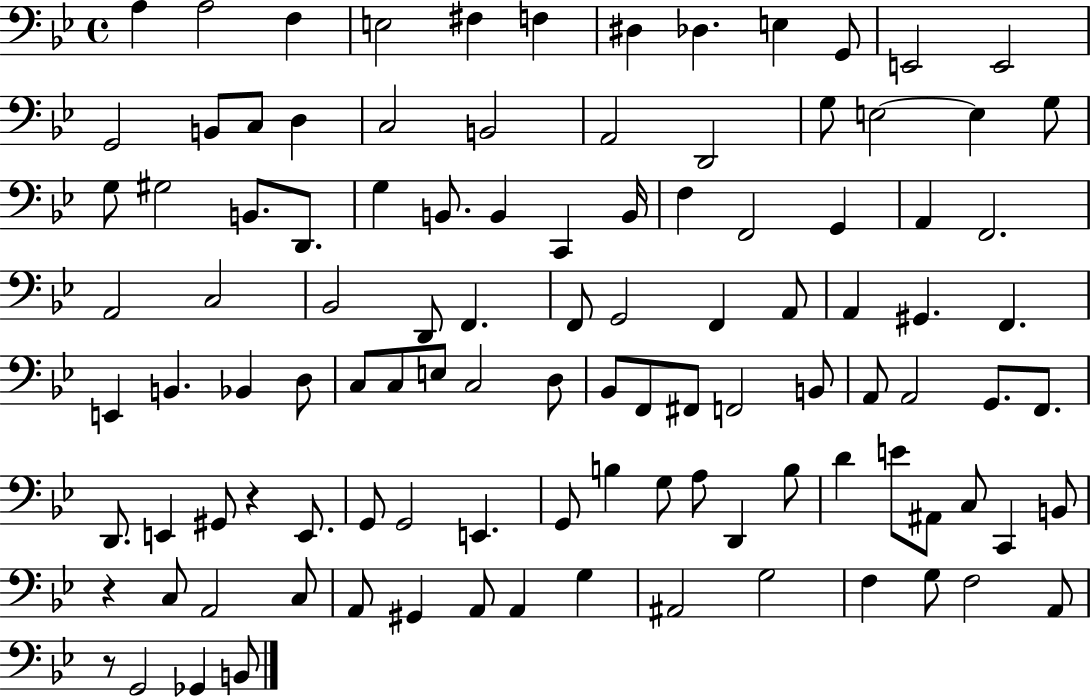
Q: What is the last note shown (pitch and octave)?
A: B2